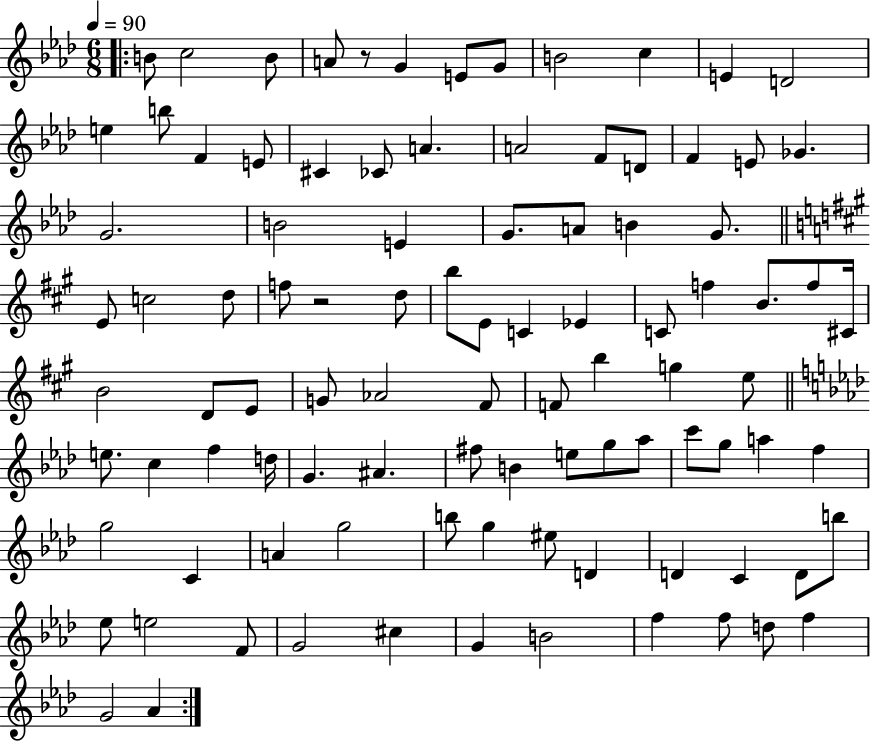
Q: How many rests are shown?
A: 2